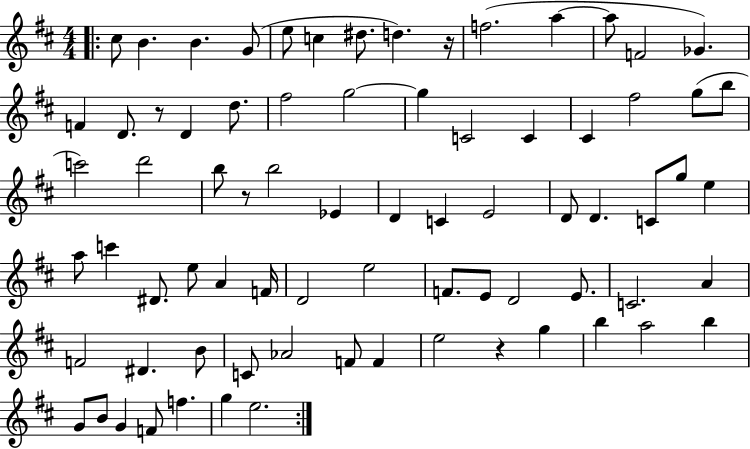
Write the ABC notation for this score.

X:1
T:
M:4/4
L:1/8
K:D
|: c B3 B3 (G | e =c2 ^d3/2 =d3) z/2 | (=f6 a2- | a =F4 _G3) |
=F2 D3/2 z D2 d3/2 | f4 g4- | g2 =C4 =C2 | C2 f4 (g b |
=c'4) d'4 | b z b4 _E2 | D2 =C2 E4 | D D3 =C g e2 |
a =c'2 ^D3/2 e A2 =F/2 | D4 e4 | =F3/2 E D4 E3/2 | =C6 A2 |
=F4 ^D3 B | =C _A4 =F =F2 | e4 z2 g2 | b2 a4 b2 |
G B G2 =F =f3 | g2 e6 :|